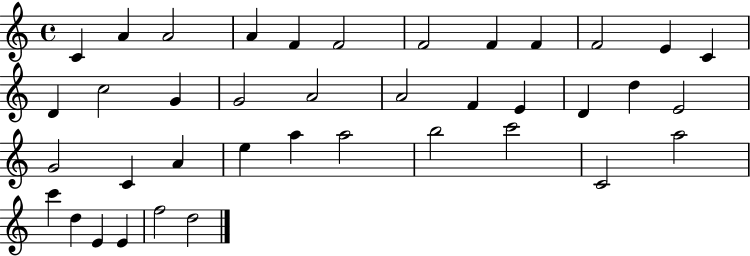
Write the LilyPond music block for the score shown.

{
  \clef treble
  \time 4/4
  \defaultTimeSignature
  \key c \major
  c'4 a'4 a'2 | a'4 f'4 f'2 | f'2 f'4 f'4 | f'2 e'4 c'4 | \break d'4 c''2 g'4 | g'2 a'2 | a'2 f'4 e'4 | d'4 d''4 e'2 | \break g'2 c'4 a'4 | e''4 a''4 a''2 | b''2 c'''2 | c'2 a''2 | \break c'''4 d''4 e'4 e'4 | f''2 d''2 | \bar "|."
}